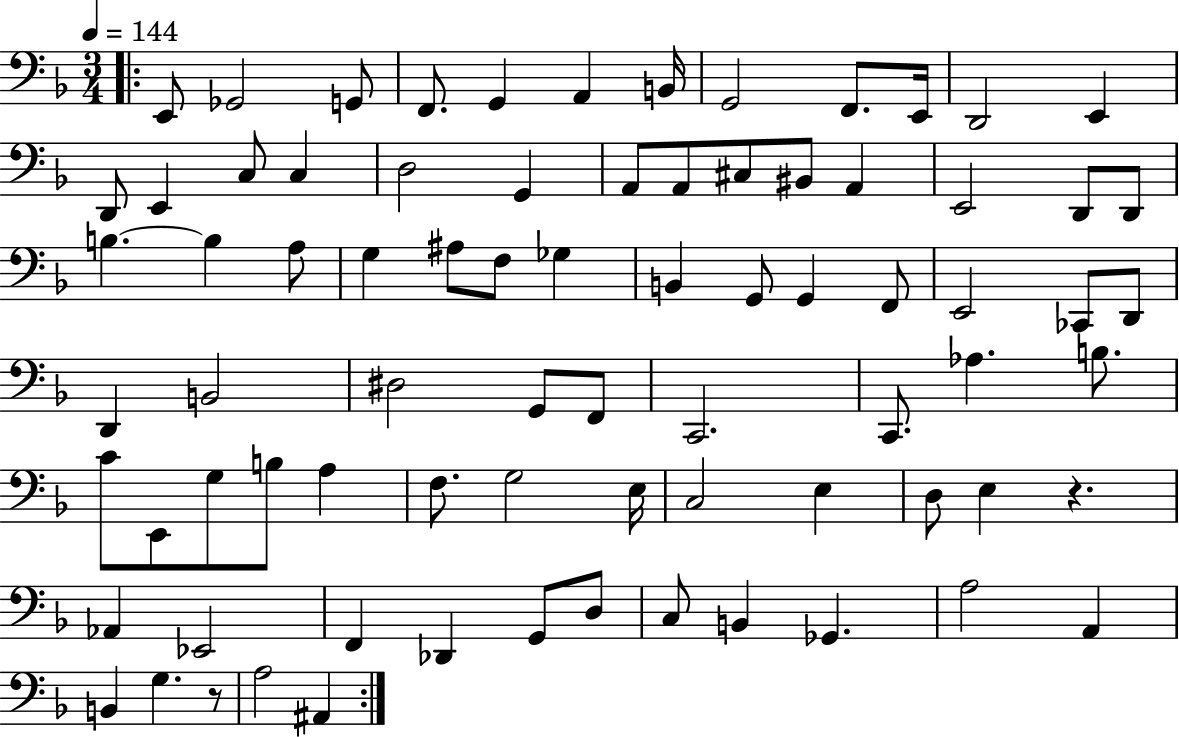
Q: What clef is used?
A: bass